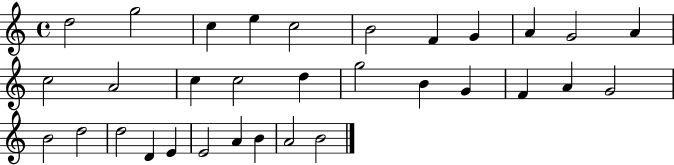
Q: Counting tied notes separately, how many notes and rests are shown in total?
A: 32